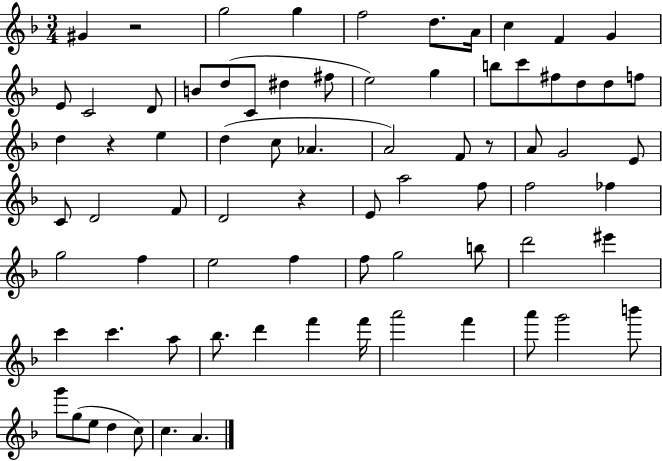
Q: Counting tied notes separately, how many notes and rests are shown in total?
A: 76